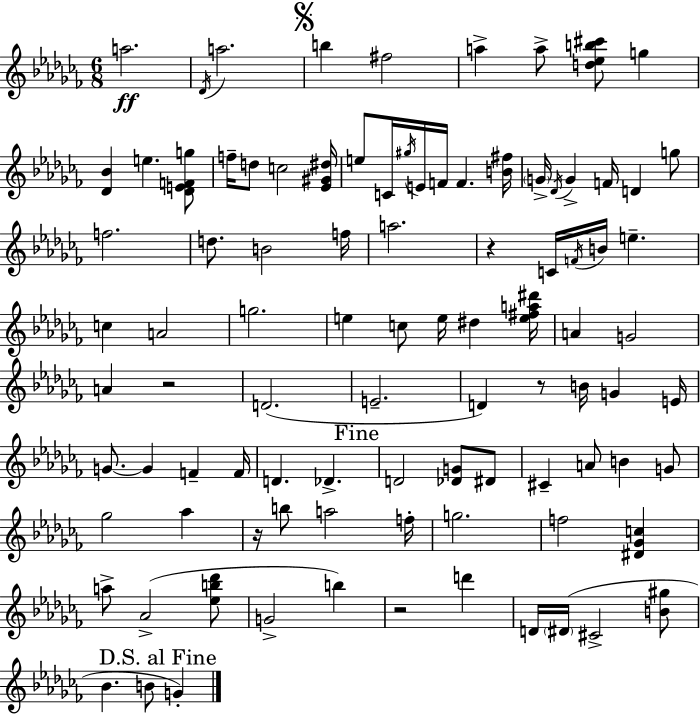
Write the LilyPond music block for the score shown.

{
  \clef treble
  \numericTimeSignature
  \time 6/8
  \key aes \minor
  a''2.\ff | \acciaccatura { des'16 } a''2. | \mark \markup { \musicglyph "scripts.segno" } b''4 fis''2 | a''4-> a''8-> <d'' ees'' b'' cis'''>8 g''4 | \break <des' bes'>4 e''4. <des' e' f' g''>8 | f''16-- d''8 c''2 <ees' gis' dis''>16 | e''8 c'16 \acciaccatura { gis''16 } e'16 f'16 f'4. <b' fis''>16 | \parenthesize g'16-> \acciaccatura { des'16 } g'4-> f'16 d'4 g''8 | \break f''2. | d''8. b'2 f''16 | a''2. | r4 c'16 \acciaccatura { f'16 } b'16 e''4.-- | \break c''4 a'2 | g''2. | e''4 c''8 e''16 dis''4 <e'' fis'' a'' dis'''>16 | a'4 g'2 | \break a'4 r2 | d'2.( | e'2.-- | d'4) r8 b'16 g'4 e'16 | \break g'8.~ g'4 f'4-- f'16 | d'4. des'4.-> | \once \override Score.RehearsalMark.break-visibility = #begin-of-line-invisible \once \override Score.RehearsalMark.self-alignment-X = #RIGHT \mark "Fine" d'2 <des' g'>8 dis'8 | cis'4-- a'8 b'4 g'8 | \break ges''2 aes''4 | r16 b''8 a''2 f''16-. | g''2. | f''2 <dis' ges' c''>4 | \break a''8-> aes'2->( <ees'' b'' des'''>8 | g'2-> b''4) | r2 d'''4 | d'16 \parenthesize dis'16( cis'2-> <b' gis''>8 | \break bes'4. b'8 g'4-.) | \once \override Score.RehearsalMark.break-visibility = #begin-of-line-invisible \once \override Score.RehearsalMark.self-alignment-X = #RIGHT \mark "D.S. al Fine" \bar "|."
}